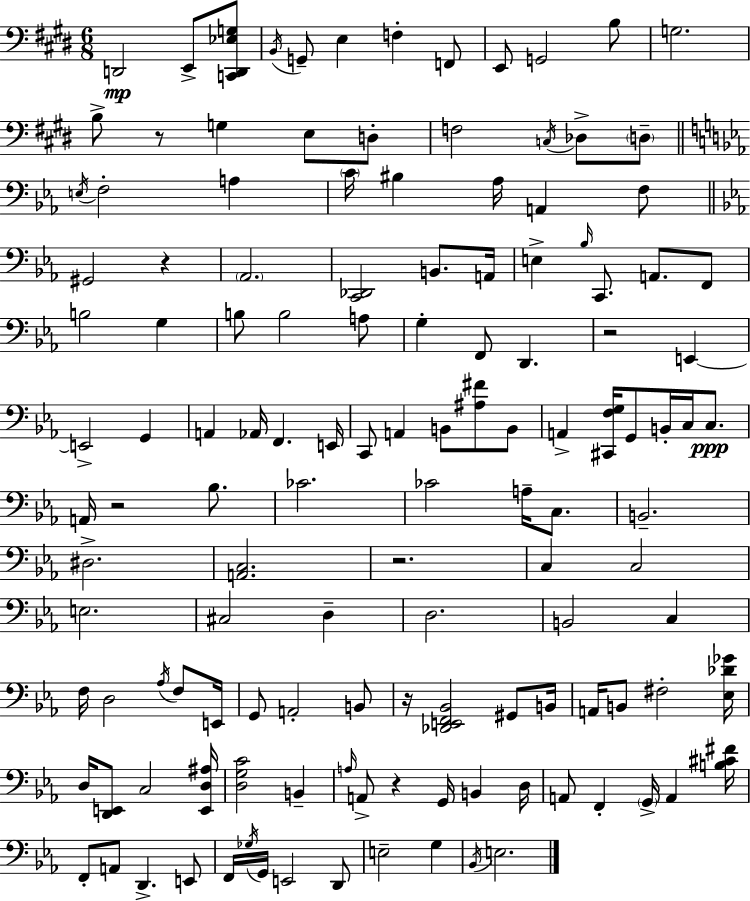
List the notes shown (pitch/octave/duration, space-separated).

D2/h E2/e [C2,D2,Eb3,G3]/e {B2/s} G2/e E3/q F3/q F2/e E2/e G2/h B3/e G3/h. B3/e R/e G3/q E3/e D3/e F3/h {C3/s} Db3/e D3/e {E3/s} F3/h A3/q C4/s B#3/q Ab3/s A2/q F3/e G#2/h R/q Ab2/h. [C2,Db2]/h B2/e. A2/s E3/q {Bb3/s} C2/e. A2/e. F2/e B3/h G3/q B3/e B3/h A3/e G3/q F2/e D2/q. R/h E2/q E2/h G2/q A2/q Ab2/s F2/q. E2/s C2/e A2/q B2/e [A#3,F#4]/e B2/e A2/q [C#2,F3,G3]/s G2/e B2/s C3/s C3/e. A2/s R/h Bb3/e. Cb4/h. Cb4/h A3/s C3/e. B2/h. D#3/h. [A2,C3]/h. R/h. C3/q C3/h E3/h. C#3/h D3/q D3/h. B2/h C3/q F3/s D3/h {Ab3/s} F3/e E2/s G2/e A2/h B2/e R/s [Db2,E2,F2,Bb2]/h G#2/e B2/s A2/s B2/e F#3/h [Eb3,Db4,Gb4]/s D3/s [D2,E2]/e C3/h [E2,D3,A#3]/s [D3,G3,C4]/h B2/q {A3/s} A2/e R/q G2/s B2/q D3/s A2/e F2/q G2/s A2/q [B3,C#4,F#4]/s F2/e A2/e D2/q. E2/e F2/s {Gb3/s} G2/s E2/h D2/e E3/h G3/q {Bb2/s} E3/h.